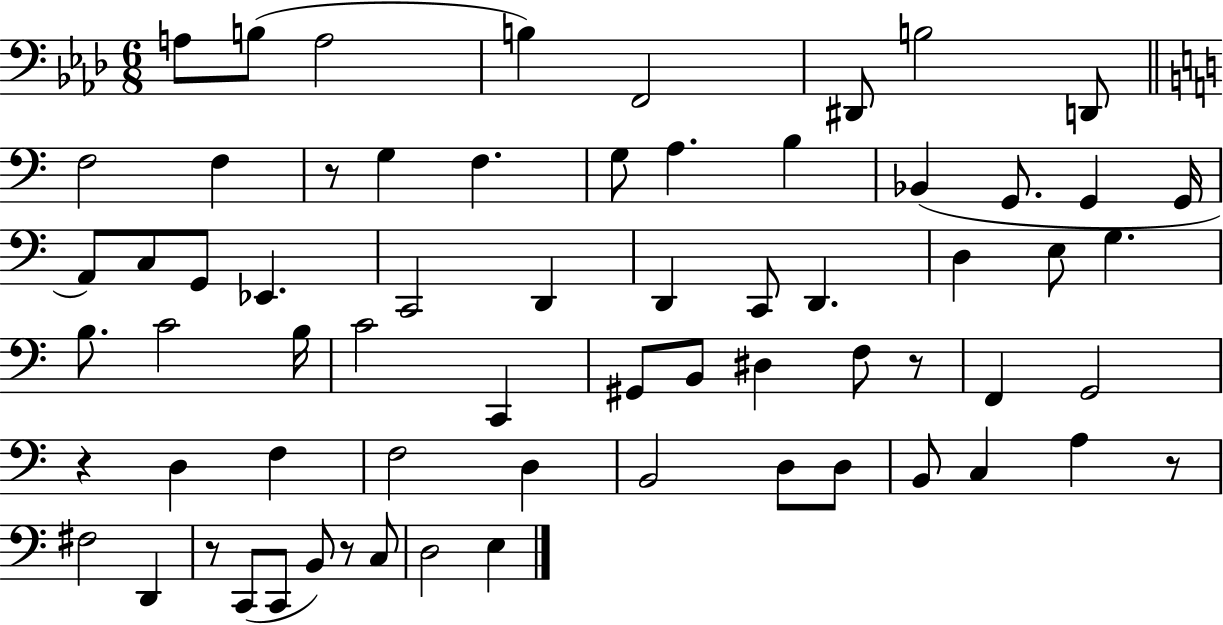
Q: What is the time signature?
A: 6/8